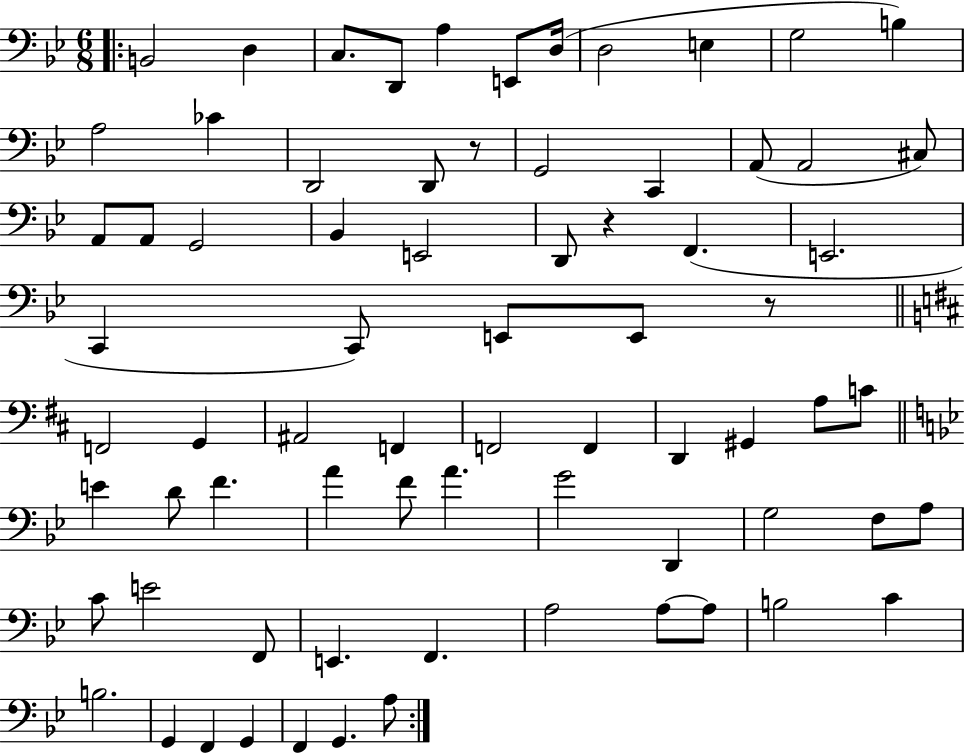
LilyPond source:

{
  \clef bass
  \numericTimeSignature
  \time 6/8
  \key bes \major
  \repeat volta 2 { \bar ".|:" b,2 d4 | c8. d,8 a4 e,8 d16( | d2 e4 | g2 b4) | \break a2 ces'4 | d,2 d,8 r8 | g,2 c,4 | a,8( a,2 cis8) | \break a,8 a,8 g,2 | bes,4 e,2 | d,8 r4 f,4.( | e,2. | \break c,4 c,8) e,8 e,8 r8 | \bar "||" \break \key d \major f,2 g,4 | ais,2 f,4 | f,2 f,4 | d,4 gis,4 a8 c'8 | \break \bar "||" \break \key bes \major e'4 d'8 f'4. | a'4 f'8 a'4. | g'2 d,4 | g2 f8 a8 | \break c'8 e'2 f,8 | e,4. f,4. | a2 a8~ a8 | b2 c'4 | \break b2. | g,4 f,4 g,4 | f,4 g,4. a8 | }
}